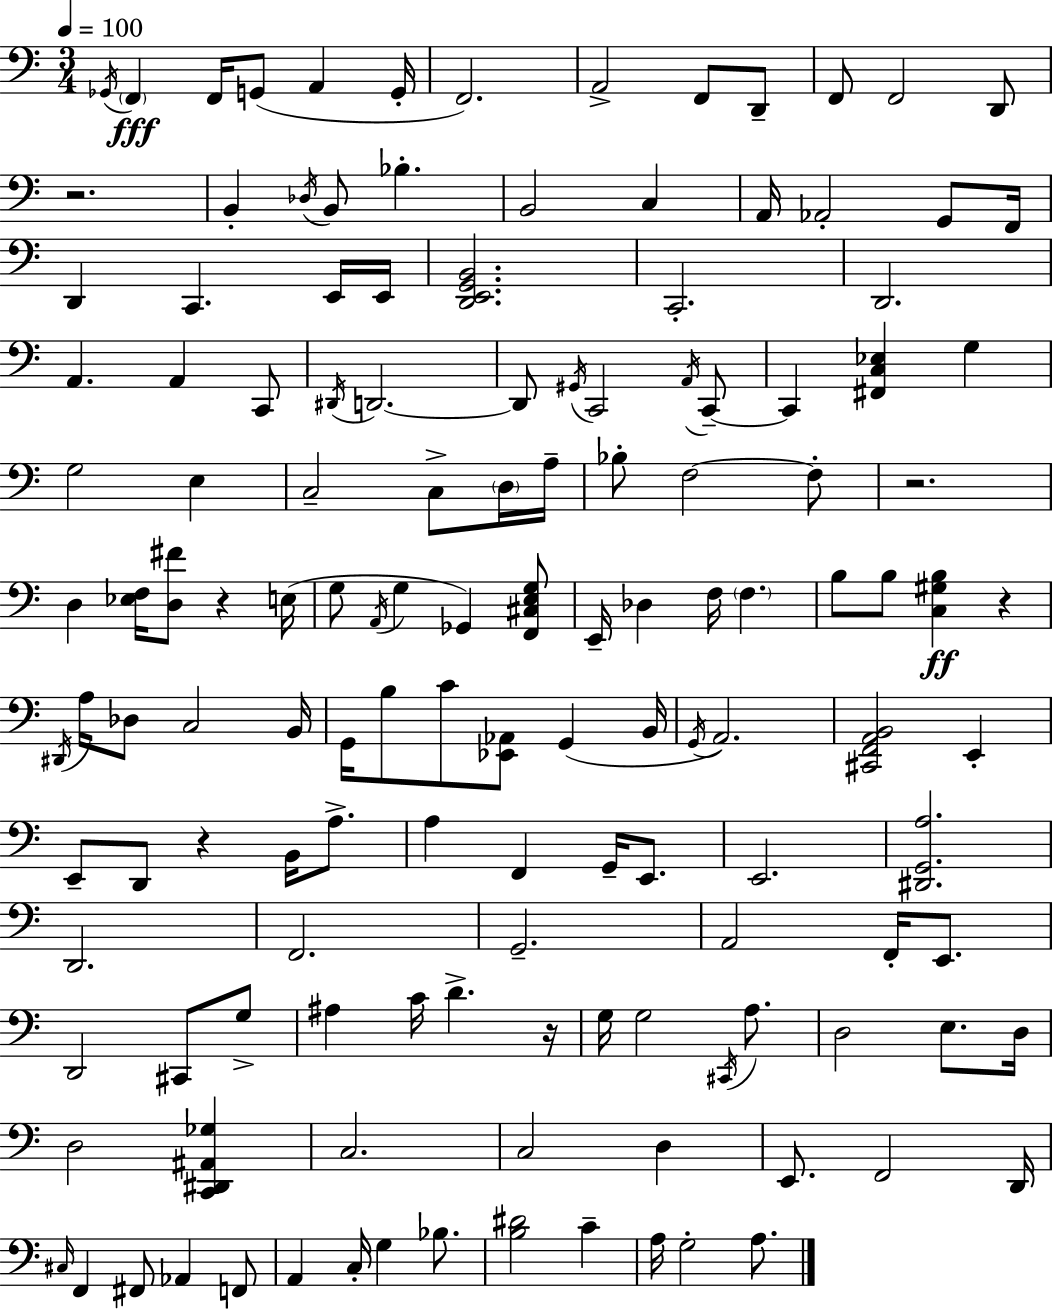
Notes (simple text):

{Gb2/s} F2/q F2/s G2/e A2/q G2/s F2/h. A2/h F2/e D2/e F2/e F2/h D2/e R/h. B2/q {Db3/s} B2/e Bb3/q. B2/h C3/q A2/s Ab2/h G2/e F2/s D2/q C2/q. E2/s E2/s [D2,E2,G2,B2]/h. C2/h. D2/h. A2/q. A2/q C2/e {D#2/s} D2/h. D2/e {G#2/s} C2/h {A2/s} C2/e C2/q [F#2,C3,Eb3]/q G3/q G3/h E3/q C3/h C3/e D3/s A3/s Bb3/e F3/h F3/e R/h. D3/q [Eb3,F3]/s [D3,F#4]/e R/q E3/s G3/e {A2/s} G3/q Gb2/q [F2,C#3,E3,G3]/e E2/s Db3/q F3/s F3/q. B3/e B3/e [C3,G#3,B3]/q R/q {D#2/s} A3/s Db3/e C3/h B2/s G2/s B3/e C4/e [Eb2,Ab2]/e G2/q B2/s {G2/s} A2/h. [C#2,F2,A2,B2]/h E2/q E2/e D2/e R/q B2/s A3/e. A3/q F2/q G2/s E2/e. E2/h. [D#2,G2,A3]/h. D2/h. F2/h. G2/h. A2/h F2/s E2/e. D2/h C#2/e G3/e A#3/q C4/s D4/q. R/s G3/s G3/h {C#2/s} A3/e. D3/h E3/e. D3/s D3/h [C2,D#2,A#2,Gb3]/q C3/h. C3/h D3/q E2/e. F2/h D2/s {C#3/s} F2/q F#2/e Ab2/q F2/e A2/q C3/s G3/q Bb3/e. [B3,D#4]/h C4/q A3/s G3/h A3/e.